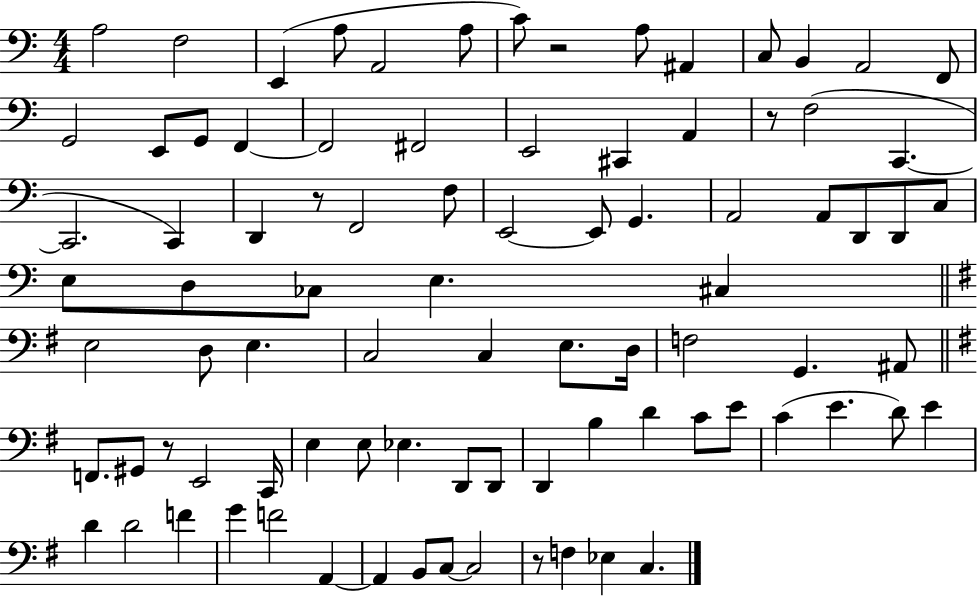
X:1
T:
M:4/4
L:1/8
K:C clef=bass
A,4 F,4 | (E,,2 A, A,,4 A, | C) z4 A, ^A,,2 | C, B,,2 A,,4 F,, |
G,,4 E,, G,, F,,2- | F,,4 ^F,,4 | E,,4 ^C,,2 A,,2 | z (F,4 C,,3- |
C,,6 C,,2) | D,,2 z F,,4 F, | E,,4- E,, G,,3 | A,,4 A,, D,, D,, C, |
E, D, _C, E,3 ^C,2 ||
K:G clef=bass
E,4 D, E,3 | C,4 C,2 E,3/2 D,/2 | =F,4 G,,3 ^A,, ||
K:G clef=bass
=F,,3/2 ^G,, z E,,4 C,,/2 | E,2 E, _E,3 D,, D,, | D,,2 B,2 D2 C E | (C2 E3 D) E2 |
D2 D4 =F2 | G2 =F4 A,,2- | A,,2 B,, C,- C,4 | z =F,2 _E,2 C,3 |]